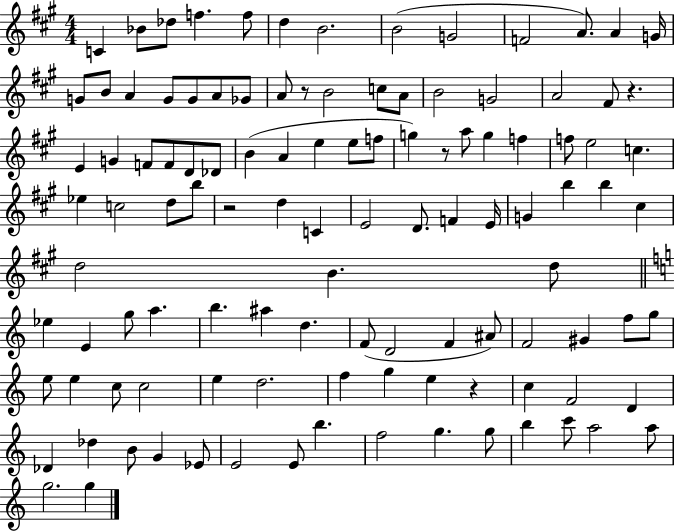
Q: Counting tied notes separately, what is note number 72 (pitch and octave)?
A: D4